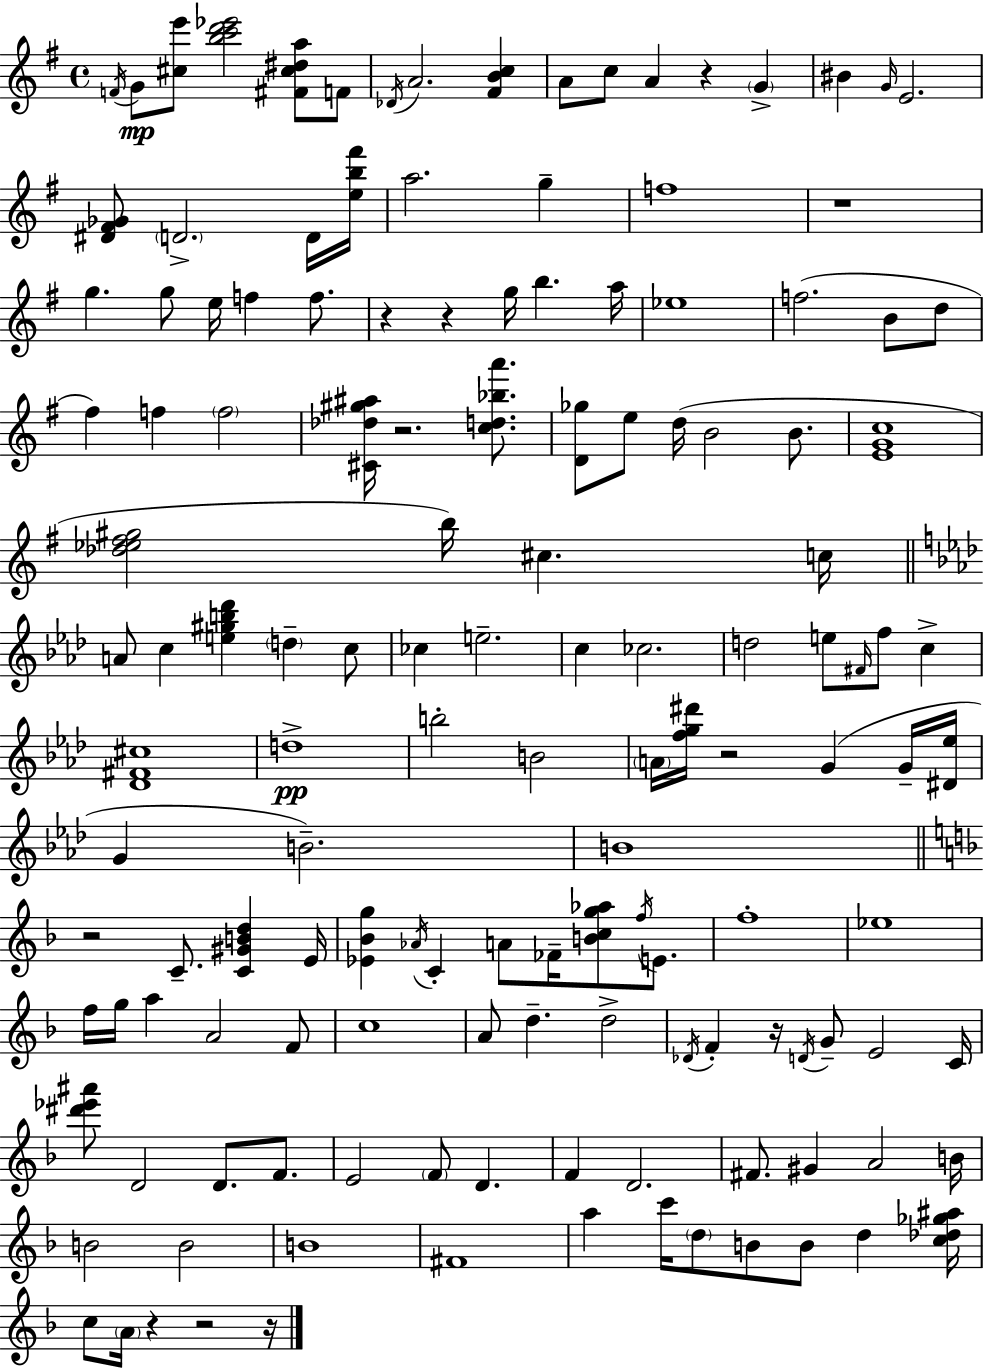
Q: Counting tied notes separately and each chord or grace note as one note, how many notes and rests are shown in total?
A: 141